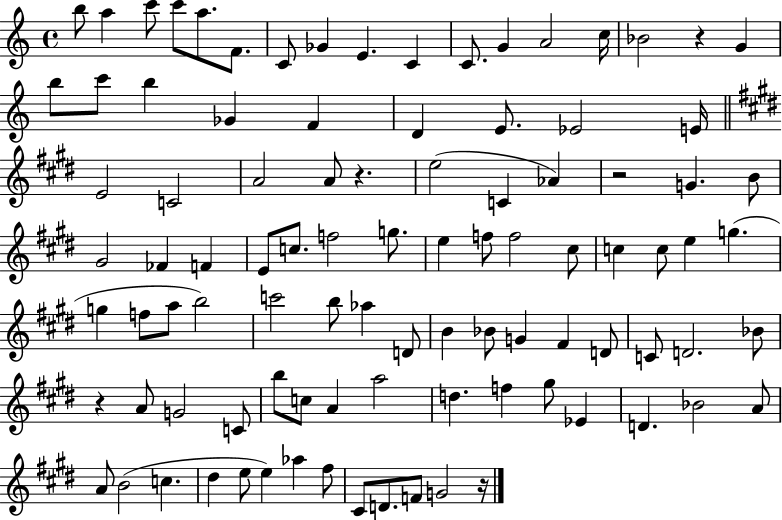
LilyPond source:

{
  \clef treble
  \time 4/4
  \defaultTimeSignature
  \key c \major
  b''8 a''4 c'''8 c'''8 a''8. f'8. | c'8 ges'4 e'4. c'4 | c'8. g'4 a'2 c''16 | bes'2 r4 g'4 | \break b''8 c'''8 b''4 ges'4 f'4 | d'4 e'8. ees'2 e'16 | \bar "||" \break \key e \major e'2 c'2 | a'2 a'8 r4. | e''2( c'4 aes'4) | r2 g'4. b'8 | \break gis'2 fes'4 f'4 | e'8 c''8. f''2 g''8. | e''4 f''8 f''2 cis''8 | c''4 c''8 e''4 g''4.( | \break g''4 f''8 a''8 b''2) | c'''2 b''8 aes''4 d'8 | b'4 bes'8 g'4 fis'4 d'8 | c'8 d'2. bes'8 | \break r4 a'8 g'2 c'8 | b''8 c''8 a'4 a''2 | d''4. f''4 gis''8 ees'4 | d'4. bes'2 a'8 | \break a'8 b'2( c''4. | dis''4 e''8 e''4) aes''4 fis''8 | cis'8 d'8. f'8 g'2 r16 | \bar "|."
}